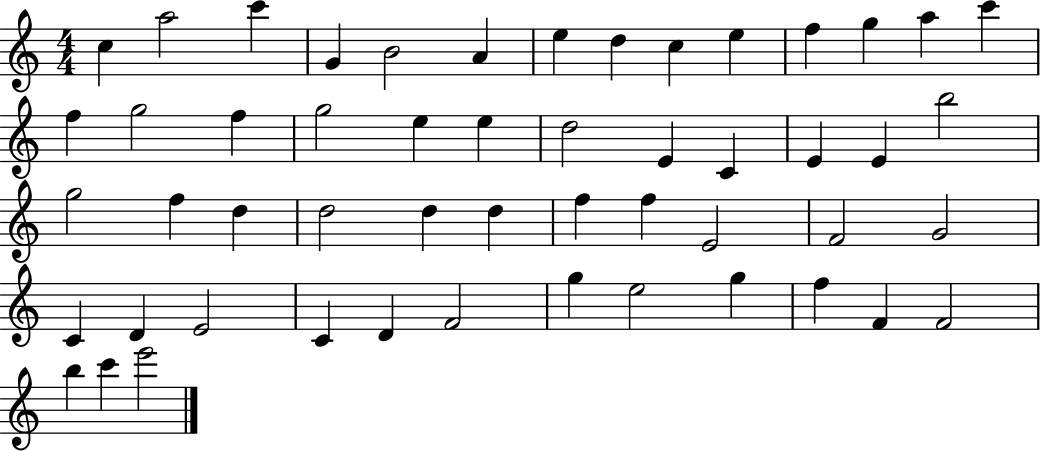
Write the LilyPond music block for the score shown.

{
  \clef treble
  \numericTimeSignature
  \time 4/4
  \key c \major
  c''4 a''2 c'''4 | g'4 b'2 a'4 | e''4 d''4 c''4 e''4 | f''4 g''4 a''4 c'''4 | \break f''4 g''2 f''4 | g''2 e''4 e''4 | d''2 e'4 c'4 | e'4 e'4 b''2 | \break g''2 f''4 d''4 | d''2 d''4 d''4 | f''4 f''4 e'2 | f'2 g'2 | \break c'4 d'4 e'2 | c'4 d'4 f'2 | g''4 e''2 g''4 | f''4 f'4 f'2 | \break b''4 c'''4 e'''2 | \bar "|."
}